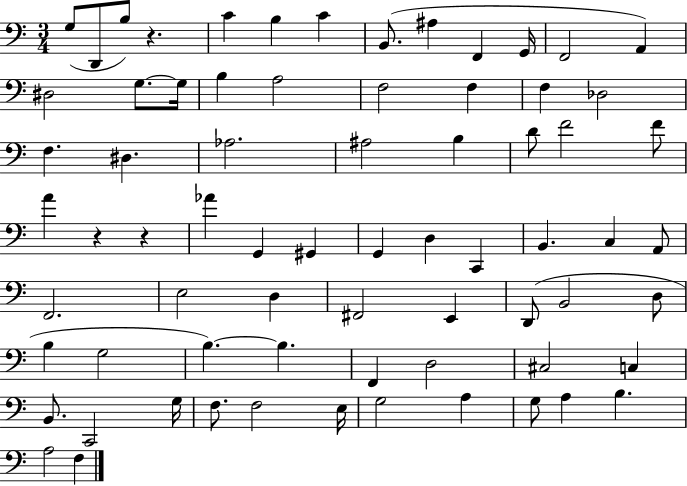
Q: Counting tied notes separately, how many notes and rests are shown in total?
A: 71